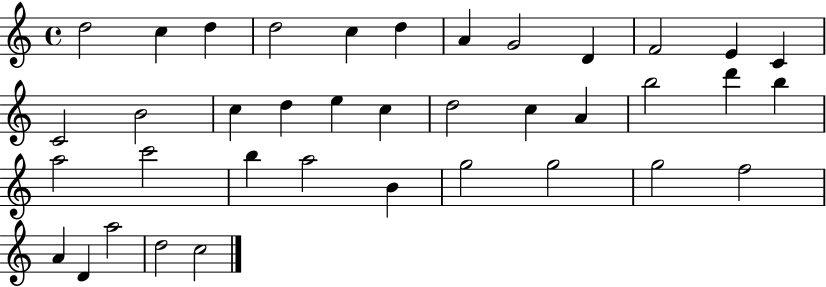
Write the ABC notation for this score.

X:1
T:
M:C
L:1/8
K:C
d4 c2 d2 | d4 c2 d2 | A2 G4 D2 | F4 E2 C2 |
C4 B4 | c2 d2 e2 c2 | d4 c2 A2 | b4 d'2 b2 |
a4 c'4 | b2 a4 B2 | g4 g4 | g4 f4 |
A2 D2 a4 | d4 c4 |]